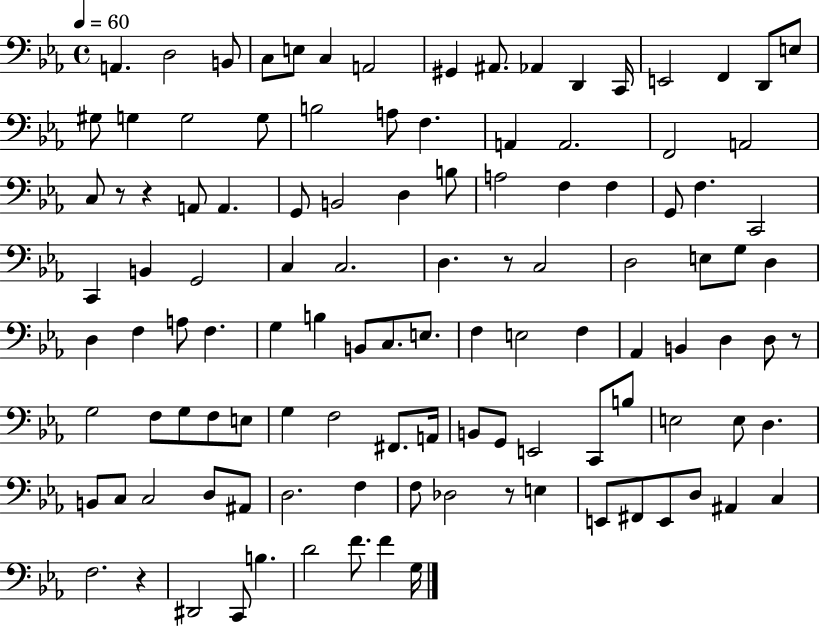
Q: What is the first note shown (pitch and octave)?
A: A2